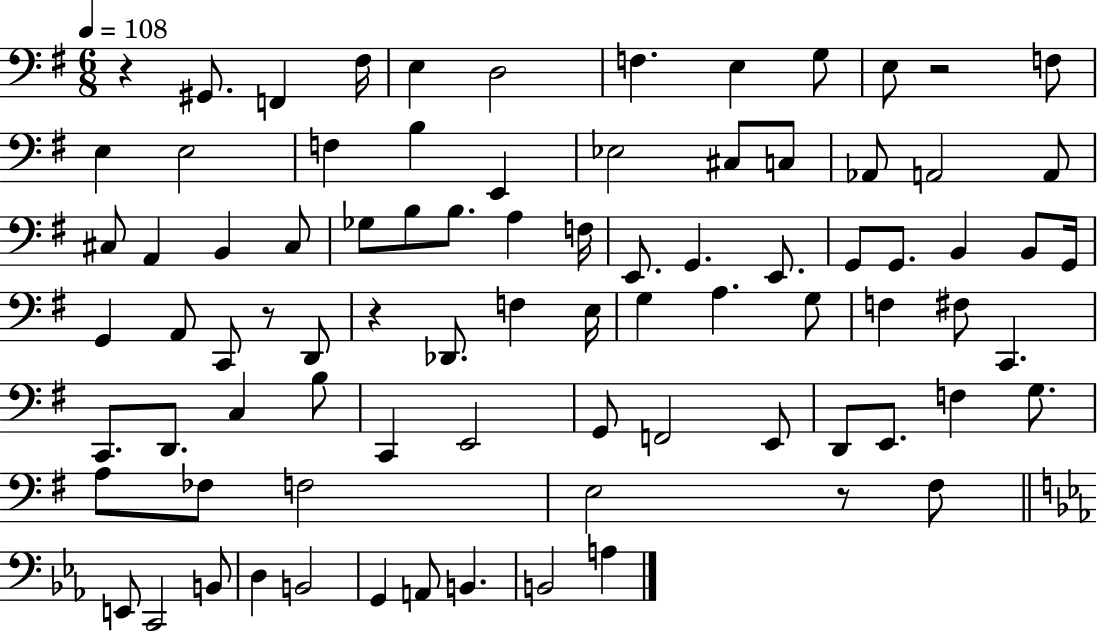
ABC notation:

X:1
T:
M:6/8
L:1/8
Q:1/4=108
K:G clef=bass
z2 ^G,,3/2 =F,,2 ^F,/2 | E,2 D,4 | =F,3 E,2 G, | E, z4 =F, |
E,2 E,4 | =F,2 B,2 E,,2 | _E,4 ^C, =C, | _A,, =A,,4 =A,, |
^C, A,,2 B,,2 ^C, | _G, B, B,3/2 A,2 =F,/2 | E,,3/2 G,,3 E,,3/2 | G,, G,,3/2 B,,2 B,, G,,/2 |
G,,2 A,, C,, z D,, | z2 _D,,3/2 =F,2 E,/2 | G,2 A,3 G, | =F,2 ^F, C,,3 |
C,,3/2 D,,3/2 C,2 B, | C,,2 E,,4 | G,, =F,,4 E,, | D,, E,,3/2 =F,2 G,3/2 |
A, _F, =F,4 | E,4 z F, ||
K:Eb clef=bass
=E,, C,,4 =B,, | D,2 =B,,4 | G,,2 =A,, =B,,3 | =B,,4 =A,2 |]